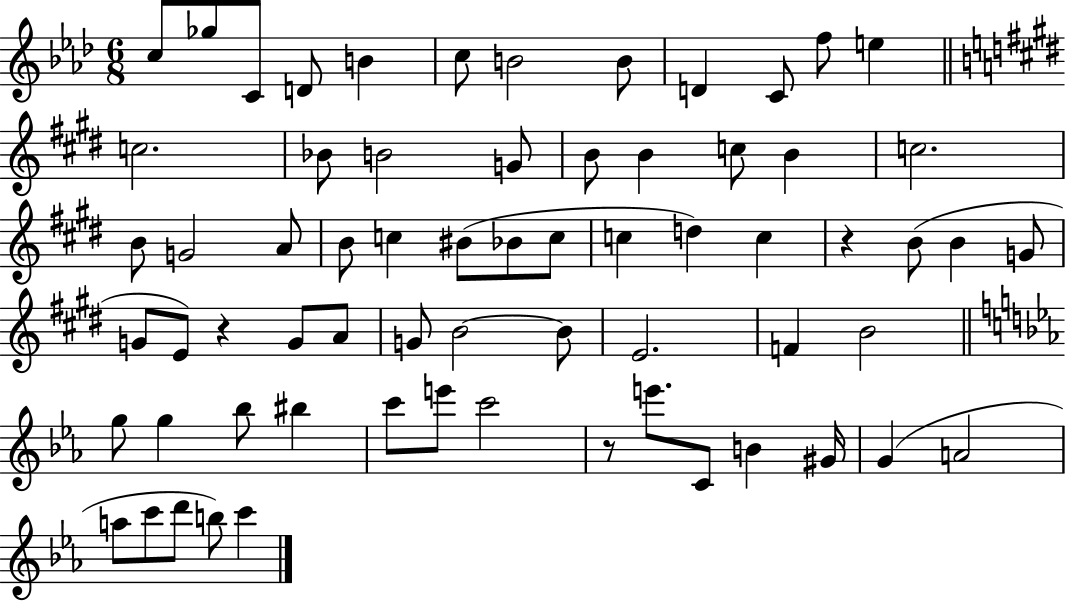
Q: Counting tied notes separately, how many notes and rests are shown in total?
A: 66